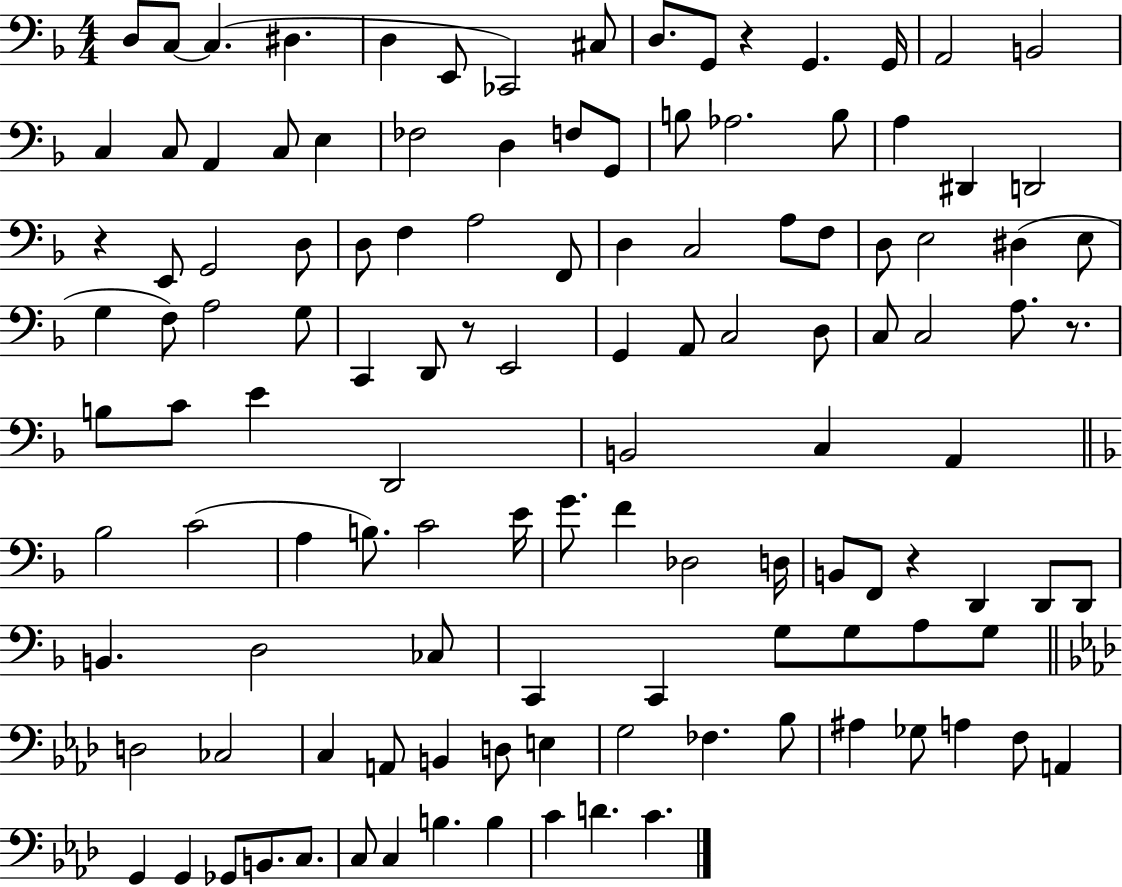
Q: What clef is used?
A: bass